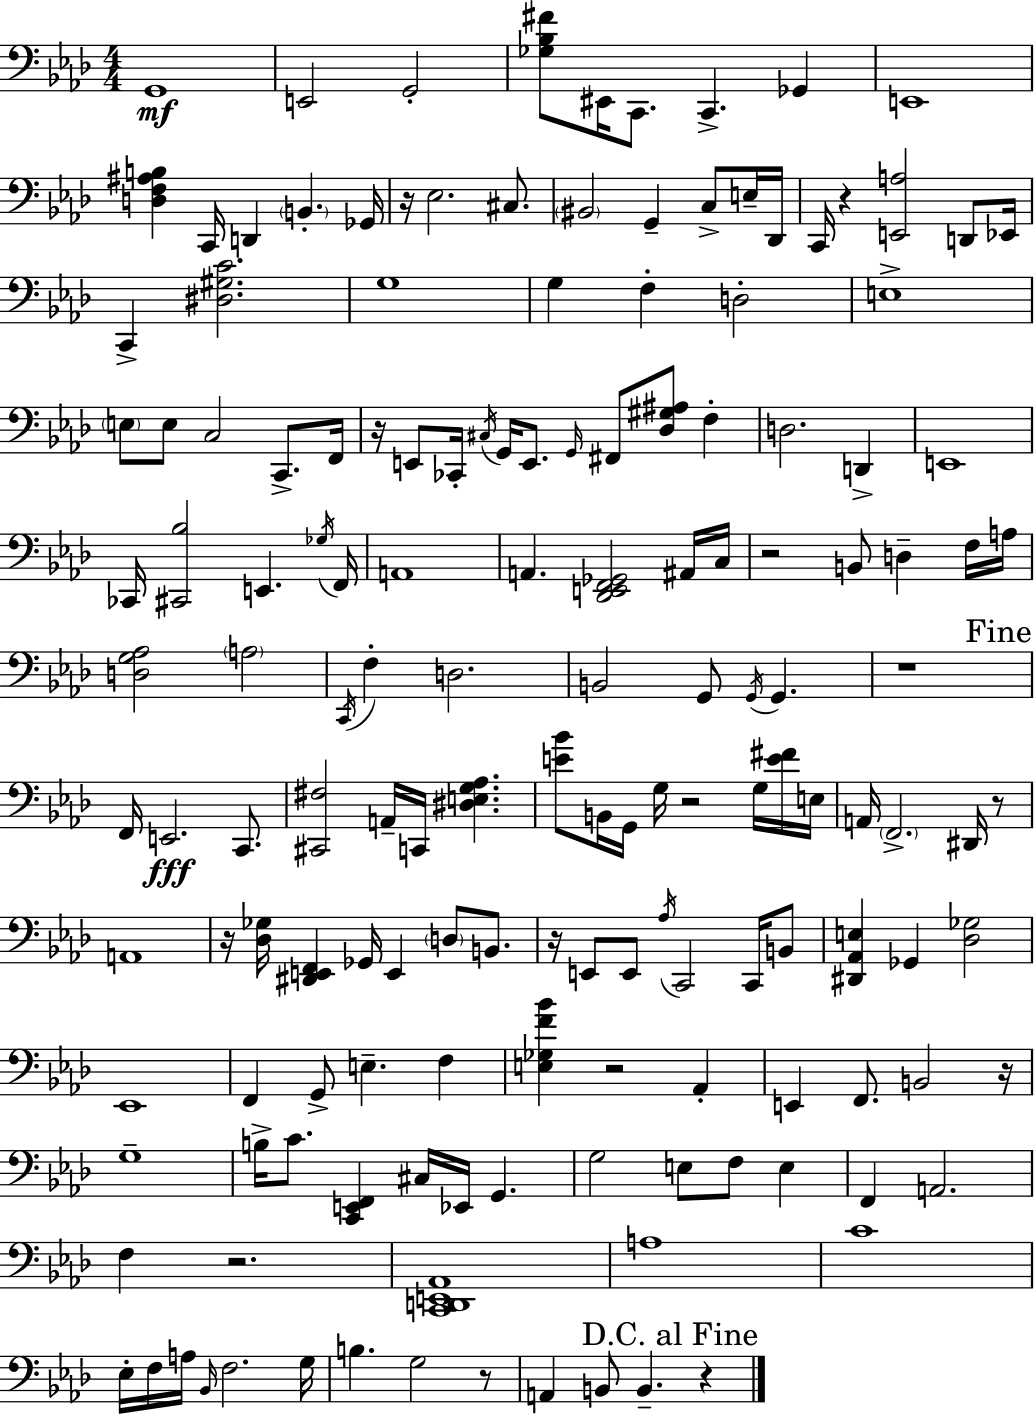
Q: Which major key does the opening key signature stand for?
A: Ab major